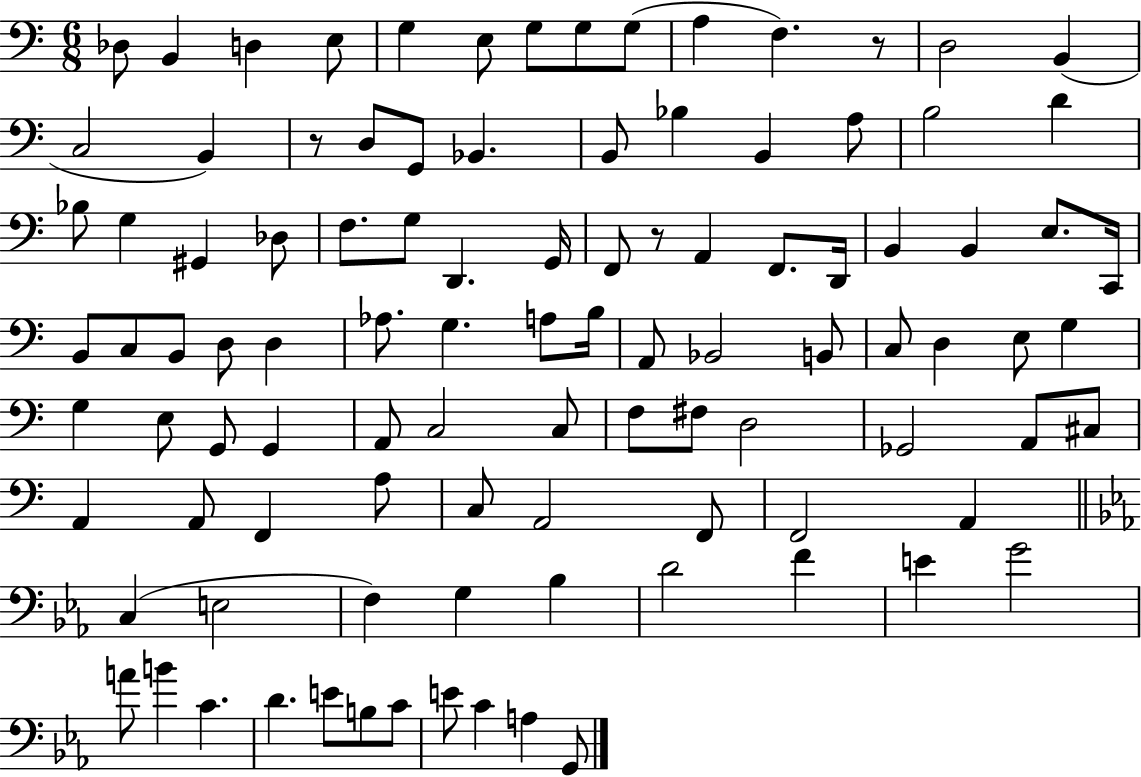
Db3/e B2/q D3/q E3/e G3/q E3/e G3/e G3/e G3/e A3/q F3/q. R/e D3/h B2/q C3/h B2/q R/e D3/e G2/e Bb2/q. B2/e Bb3/q B2/q A3/e B3/h D4/q Bb3/e G3/q G#2/q Db3/e F3/e. G3/e D2/q. G2/s F2/e R/e A2/q F2/e. D2/s B2/q B2/q E3/e. C2/s B2/e C3/e B2/e D3/e D3/q Ab3/e. G3/q. A3/e B3/s A2/e Bb2/h B2/e C3/e D3/q E3/e G3/q G3/q E3/e G2/e G2/q A2/e C3/h C3/e F3/e F#3/e D3/h Gb2/h A2/e C#3/e A2/q A2/e F2/q A3/e C3/e A2/h F2/e F2/h A2/q C3/q E3/h F3/q G3/q Bb3/q D4/h F4/q E4/q G4/h A4/e B4/q C4/q. D4/q. E4/e B3/e C4/e E4/e C4/q A3/q G2/e